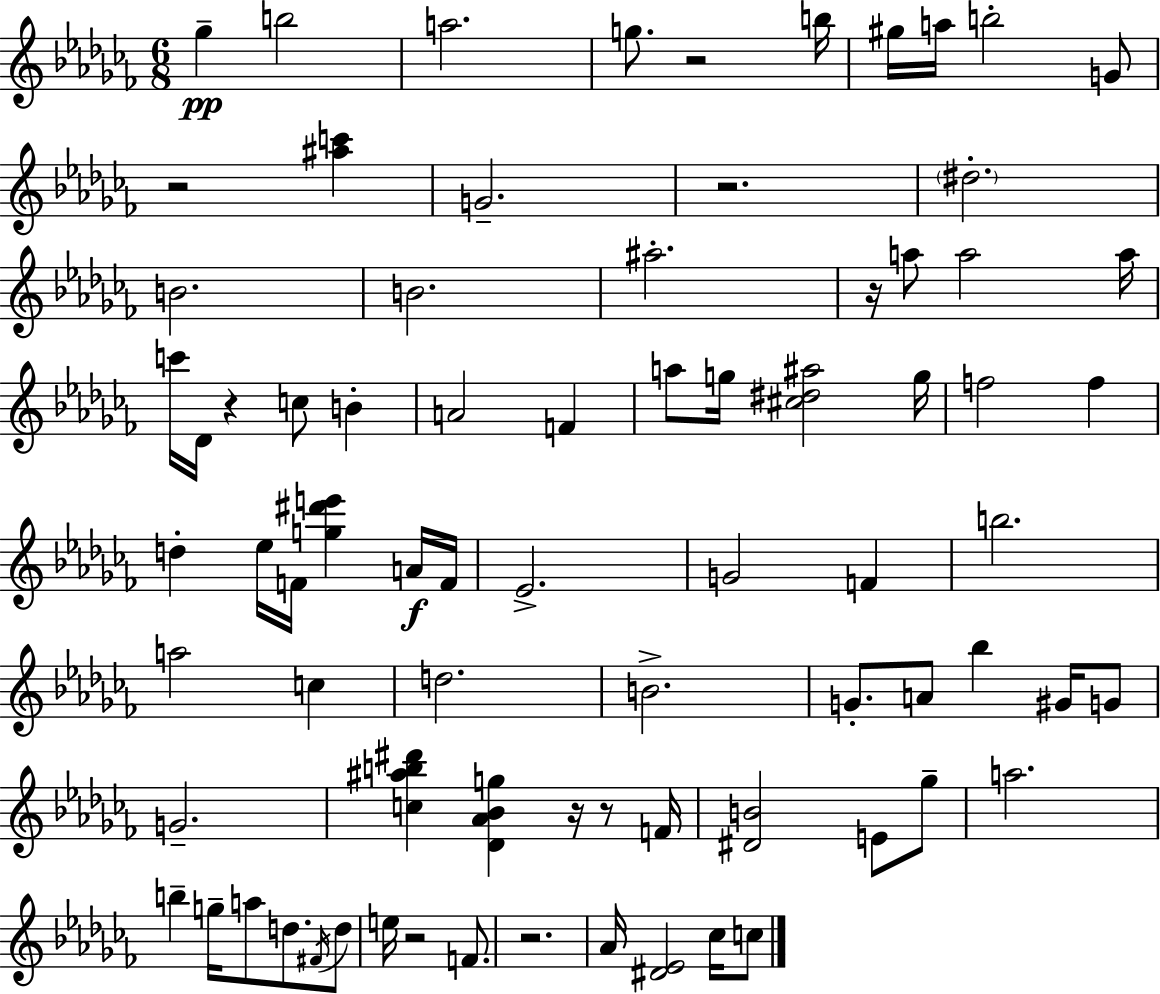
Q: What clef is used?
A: treble